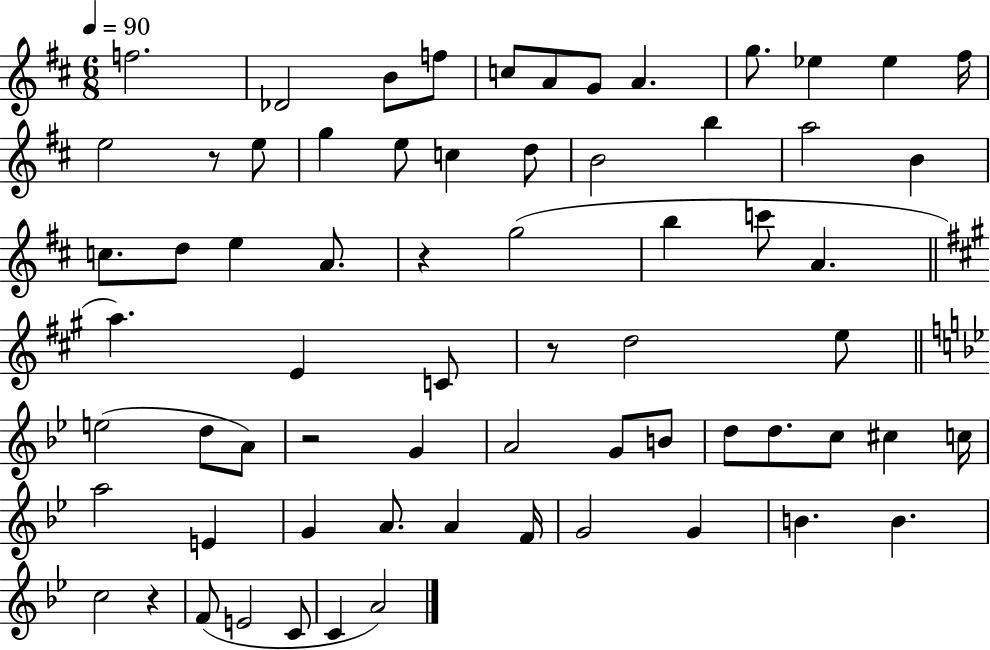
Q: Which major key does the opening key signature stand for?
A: D major